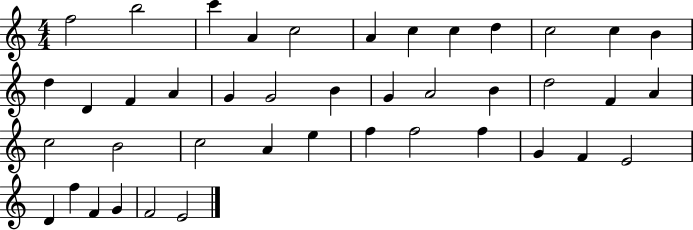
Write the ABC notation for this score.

X:1
T:
M:4/4
L:1/8
K:C
f4 b4 | c'2 A2 c4 | A2 c2 c2 d2 | c4 c2 B2 |
d2 D2 F2 A2 | G2 G4 B2 | G2 A4 B2 | d4 F2 A2 |
c4 B4 | c4 A2 e2 | f2 f4 f2 | G2 F2 E4 |
D2 f2 F2 G2 | F4 E4 |]